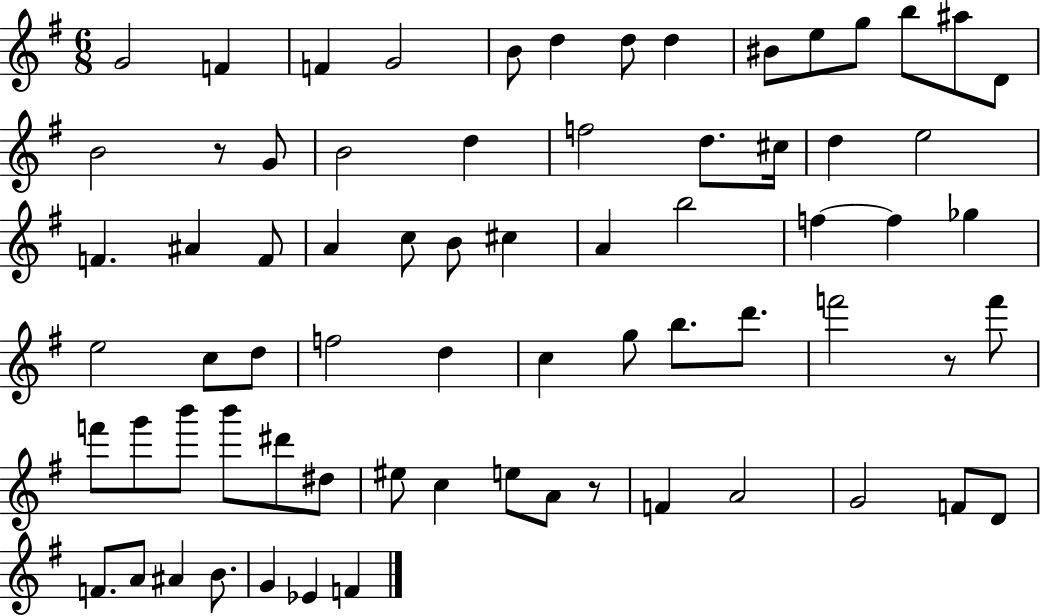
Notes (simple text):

G4/h F4/q F4/q G4/h B4/e D5/q D5/e D5/q B#4/e E5/e G5/e B5/e A#5/e D4/e B4/h R/e G4/e B4/h D5/q F5/h D5/e. C#5/s D5/q E5/h F4/q. A#4/q F4/e A4/q C5/e B4/e C#5/q A4/q B5/h F5/q F5/q Gb5/q E5/h C5/e D5/e F5/h D5/q C5/q G5/e B5/e. D6/e. F6/h R/e F6/e F6/e G6/e B6/e B6/e D#6/e D#5/e E#5/e C5/q E5/e A4/e R/e F4/q A4/h G4/h F4/e D4/e F4/e. A4/e A#4/q B4/e. G4/q Eb4/q F4/q